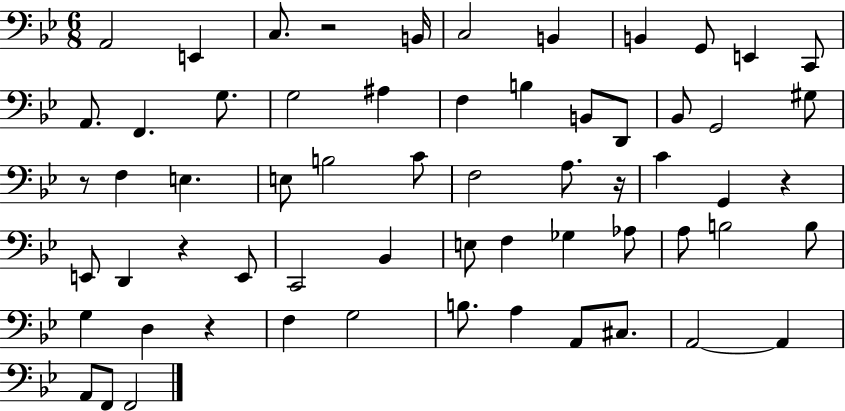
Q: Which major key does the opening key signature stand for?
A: Bb major